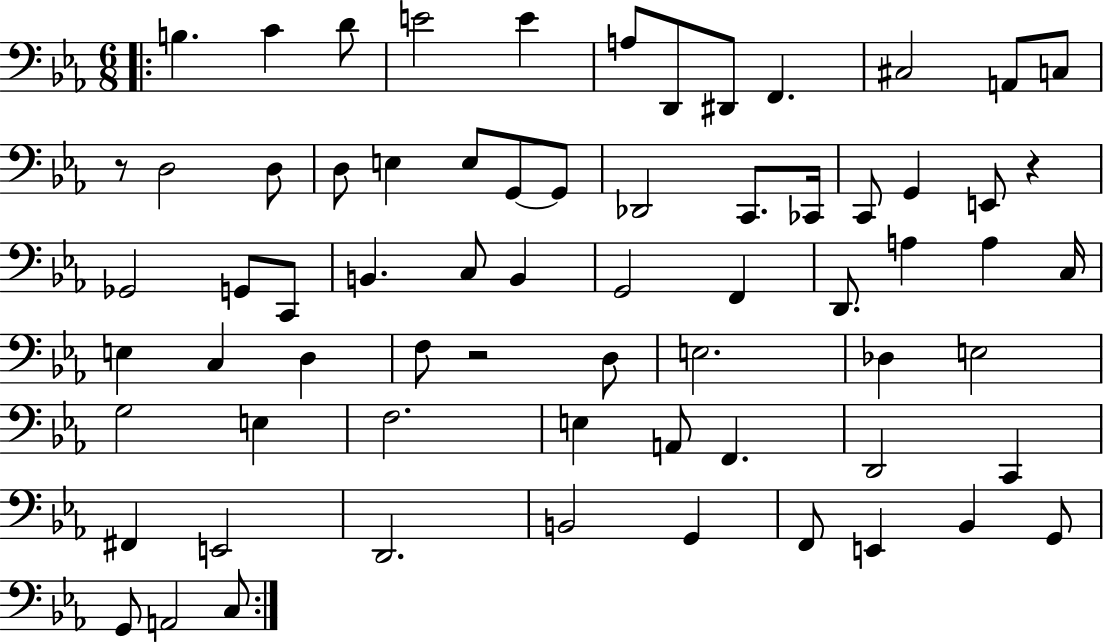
{
  \clef bass
  \numericTimeSignature
  \time 6/8
  \key ees \major
  \repeat volta 2 { \bar ".|:" b4. c'4 d'8 | e'2 e'4 | a8 d,8 dis,8 f,4. | cis2 a,8 c8 | \break r8 d2 d8 | d8 e4 e8 g,8~ g,8 | des,2 c,8. ces,16 | c,8 g,4 e,8 r4 | \break ges,2 g,8 c,8 | b,4. c8 b,4 | g,2 f,4 | d,8. a4 a4 c16 | \break e4 c4 d4 | f8 r2 d8 | e2. | des4 e2 | \break g2 e4 | f2. | e4 a,8 f,4. | d,2 c,4 | \break fis,4 e,2 | d,2. | b,2 g,4 | f,8 e,4 bes,4 g,8 | \break g,8 a,2 c8 | }
}